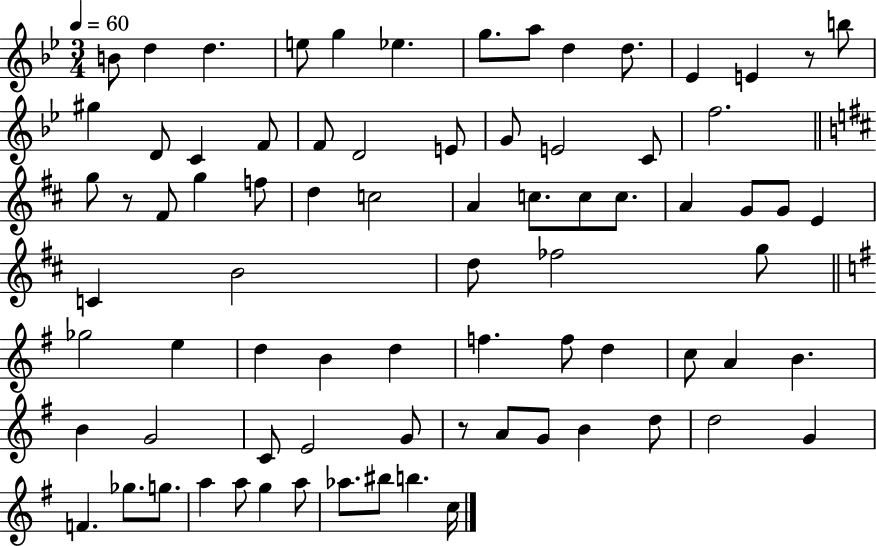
B4/e D5/q D5/q. E5/e G5/q Eb5/q. G5/e. A5/e D5/q D5/e. Eb4/q E4/q R/e B5/e G#5/q D4/e C4/q F4/e F4/e D4/h E4/e G4/e E4/h C4/e F5/h. G5/e R/e F#4/e G5/q F5/e D5/q C5/h A4/q C5/e. C5/e C5/e. A4/q G4/e G4/e E4/q C4/q B4/h D5/e Fb5/h G5/e Gb5/h E5/q D5/q B4/q D5/q F5/q. F5/e D5/q C5/e A4/q B4/q. B4/q G4/h C4/e E4/h G4/e R/e A4/e G4/e B4/q D5/e D5/h G4/q F4/q. Gb5/e. G5/e. A5/q A5/e G5/q A5/e Ab5/e. B#5/e B5/q. C5/s